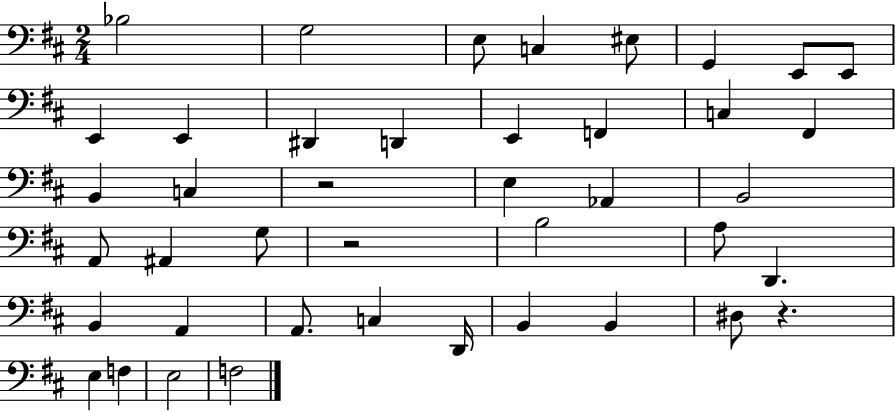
X:1
T:
M:2/4
L:1/8
K:D clef=bass
_B,4 | G,4 | E, =C,2 ^E, | G,,2 E,, E,, |
E,,2 E,,2 | ^D,,2 =D,,2 | E,,2 =F,,2 | =C,2 F,,2 |
B,,2 =C,2 | z4 | E,2 _A,,2 | B,,4 |
A,, ^A,,2 G, | z4 | B,4 | A, D,,3 |
B,,2 A,,2 | A,,3/2 =C,2 D,,/2 | B,,2 B,,2 | ^D, z3 |
E,2 =F,2 | E,4 | =F,4 |]